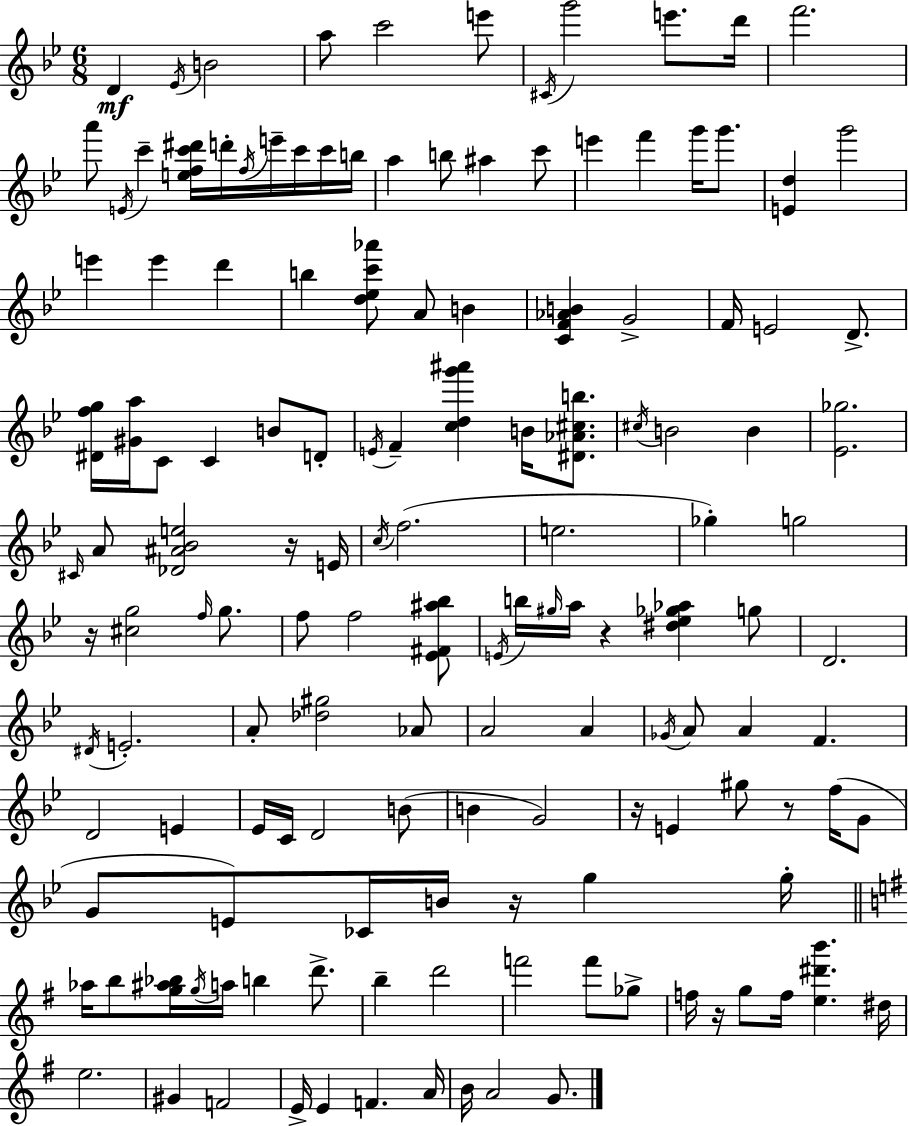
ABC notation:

X:1
T:
M:6/8
L:1/8
K:Gm
!mf!D2 {/E/2} =B4 | a c'4 =e' | {/^C/2} g'4 =e'3/2 d'/2 | f'6 |
a' {/=E/2} !tenuto!c'2 [=efc'^d']/2 .=d'/2 {/f/2} !tenuto!=e'/2 c'/2 c'/2 =b/2 | a2 =b ^a2 c' | =e'2 f'2 g'/2 g'3/2 | [=Ed]2 g'4 |
=e'2 =e'2 d'2 | =b2 [dec'_a'] =A =B2 | [CF_A=B]2 !accent!G4 | F/2 =E4 !accent!D3/2 |
[^Dfg]/2 [^Ga]/2 C C2 =B .=D | {/=E/2} !tenuto!F2 [cdg'^a']2 =B/2 [^D_A^c=b]3/2 | {/^c/2} =B4 =B2 | [E_g]6 |
{^C/2} A [_D^AB=e]4 z/2 =E/2 | {/c/2} (f6 | =e6 | ._g2) =g4 |
z/2 [^cg]4 {f/2} g3/2 | f f4 [E^F^ab] | {/=E/2} =b/2 {^g/2} a/2 z2 [^d_e_g_a]2 =g | D6 |
{/^D/2} .=E6 | .A [_d^g]4 _A | A4 A2 | {/_G/2} A A2 F3 |
D4 =E2 | E/2 C/2 D4 (=B | =B2 G4) | z/2 =E2 ^g z (f/2 =G |
G =E) _C/2 =B/2 z/2 g2 .g/2 ||
K:G
_a/2 b [g^a_b]/2 {/g/2} =a/2 =b2 !accent!d'3/2 | !tenuto!b2 d'4 | =f'4 =f' !accent!_g | =f/2 z/2 g =f/2 [e^d'b']3 ^d/2 |
e6 | ^G2 =F4 | !accent!E/2 E2 =F3 A/2 | B/2 A4 G3/2 |]